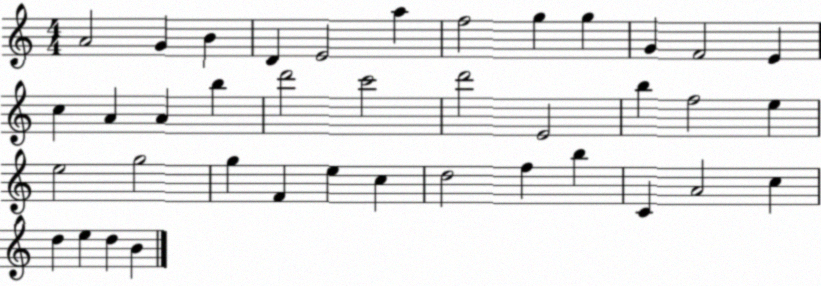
X:1
T:
M:4/4
L:1/8
K:C
A4 G2 B2 | D2 E4 a2 | f4 g2 g2 | G2 F4 E2 |
c2 A2 A2 b2 | d'4 c'4 | d'4 E4 | b2 f4 e2 |
e4 g4 | g2 F2 e2 c2 | d4 f2 b2 | C2 A4 c2 |
d2 e2 d2 B2 |]